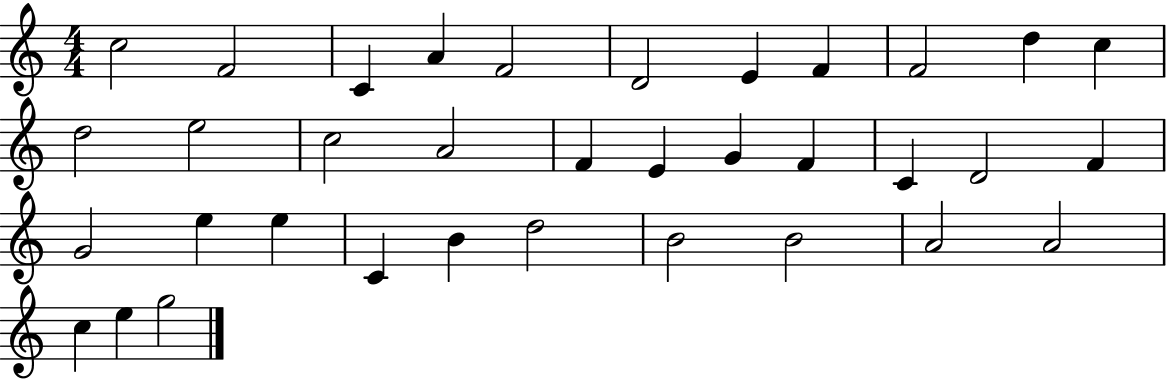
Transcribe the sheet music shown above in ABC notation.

X:1
T:
M:4/4
L:1/8
K:C
c4 F4 | C2 A2 F4 | D4 E2 F2 | F4 d2 c2 |
d4 e4 | c4 A4 | F2 E2 G2 F2 | C2 D4 F2 |
G4 e2 e2 | C2 B2 d4 | B4 B4 | A4 A4 |
c2 e2 g4 |]